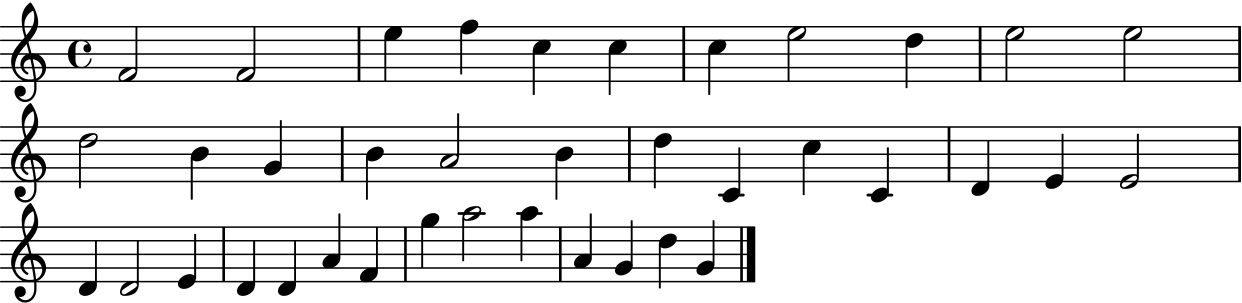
X:1
T:
M:C
L:1/8
K:C
F4 F4 | e2 f2 c2 c2 | c2 e4 d2 | e4 e4 |
d4 B2 G2 | B2 A4 B2 | d2 C2 c2 C2 | D2 E2 E4 |
D2 D4 E2 | D2 D2 A2 F2 | g2 a4 a2 | A2 G2 d2 G2 |]